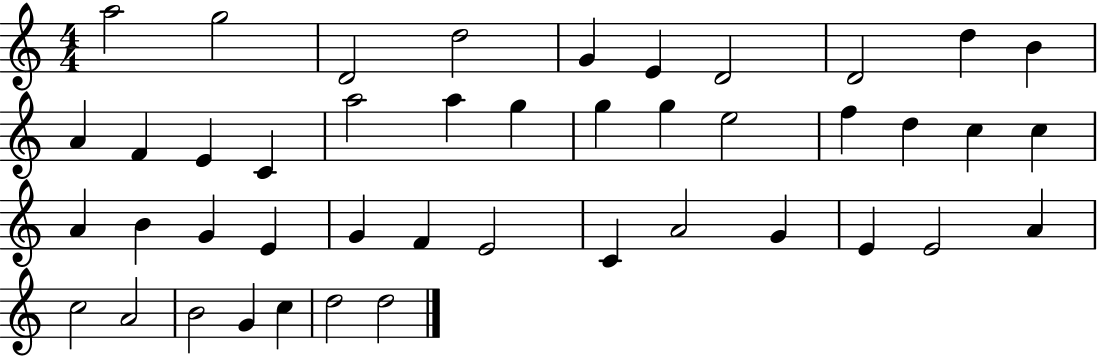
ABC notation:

X:1
T:
M:4/4
L:1/8
K:C
a4 g4 | D4 d4 | G2 E2 D4 | D4 d2 B2 |
A2 F2 E2 C2 | a4 a2 g2 | g2 g2 e4 | f2 d2 c2 c2 |
A2 B2 G2 E2 | G2 F2 E4 | C2 A4 G2 | E2 E4 A2 |
c4 A4 | B4 G2 c2 | d4 d4 |]